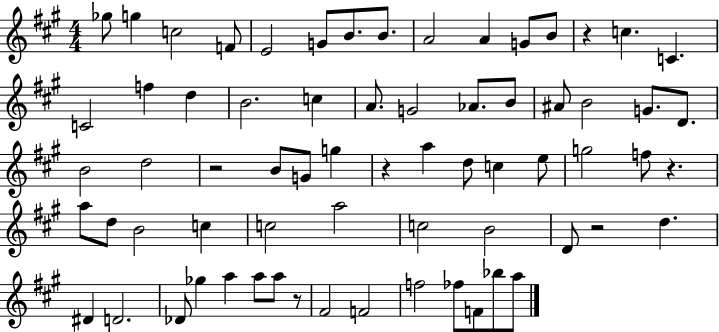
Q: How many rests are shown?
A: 6